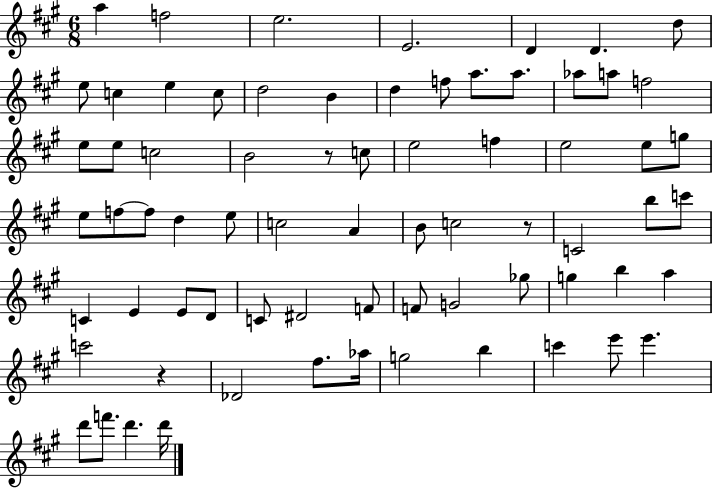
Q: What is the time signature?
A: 6/8